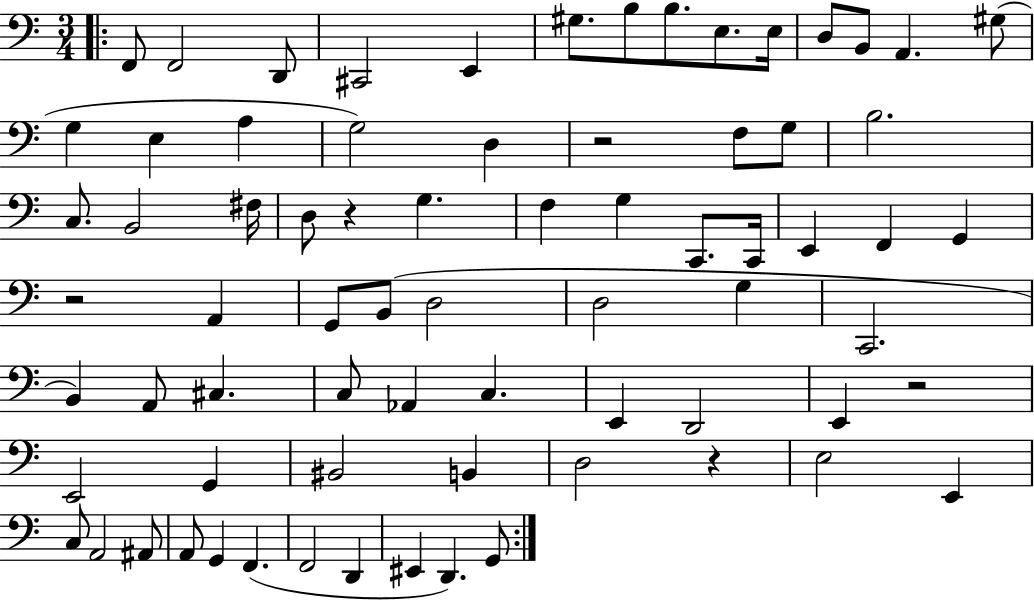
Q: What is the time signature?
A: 3/4